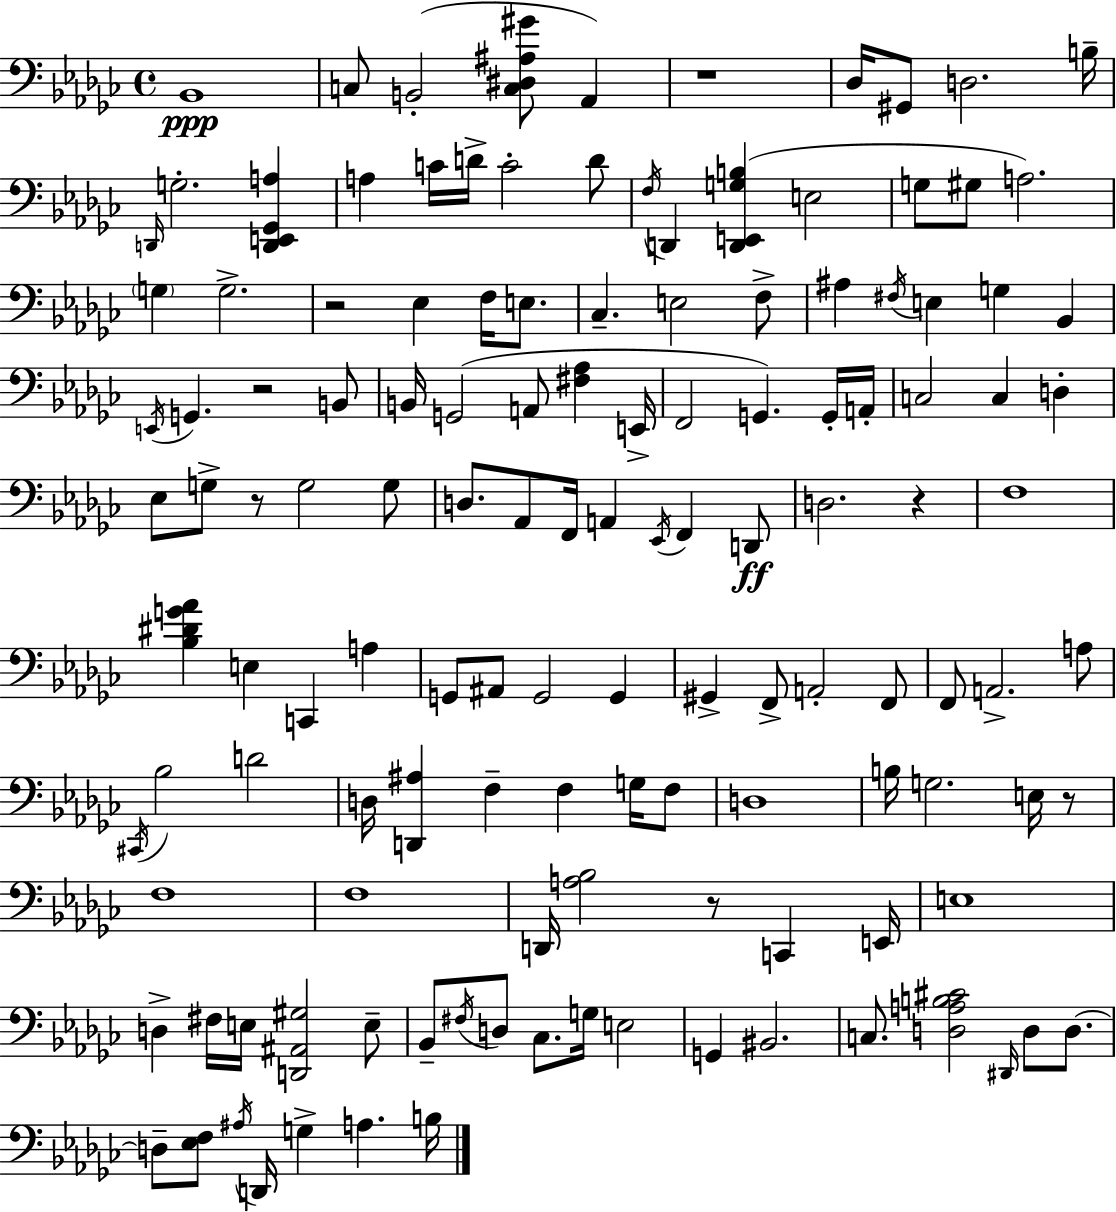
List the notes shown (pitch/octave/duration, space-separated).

Bb2/w C3/e B2/h [C3,D#3,A#3,G#4]/e Ab2/q R/w Db3/s G#2/e D3/h. B3/s {D2/s} G3/h. [D2,E2,Gb2,A3]/q A3/q C4/s D4/s C4/h D4/e {F3/s} D2/q [D2,E2,G3,B3]/q E3/h G3/e G#3/e A3/h. G3/q G3/h. R/h Eb3/q F3/s E3/e. Cb3/q. E3/h F3/e A#3/q {F#3/s} E3/q G3/q Bb2/q {E2/s} G2/q. R/h B2/e B2/s G2/h A2/e [F#3,Ab3]/q E2/s F2/h G2/q. G2/s A2/s C3/h C3/q D3/q Eb3/e G3/e R/e G3/h G3/e D3/e. Ab2/e F2/s A2/q {Eb2/s} F2/q D2/e D3/h. R/q F3/w [Bb3,D#4,G4,Ab4]/q E3/q C2/q A3/q G2/e A#2/e G2/h G2/q G#2/q F2/e A2/h F2/e F2/e A2/h. A3/e {C#2/s} Bb3/h D4/h D3/s [D2,A#3]/q F3/q F3/q G3/s F3/e D3/w B3/s G3/h. E3/s R/e F3/w F3/w D2/s [A3,Bb3]/h R/e C2/q E2/s E3/w D3/q F#3/s E3/s [D2,A#2,G#3]/h E3/e Bb2/e {F#3/s} D3/e Cb3/e. G3/s E3/h G2/q B#2/h. C3/e. [D3,A3,B3,C#4]/h {D#2/s} D3/e D3/e. D3/e [Eb3,F3]/e {A#3/s} D2/s G3/q A3/q. B3/s